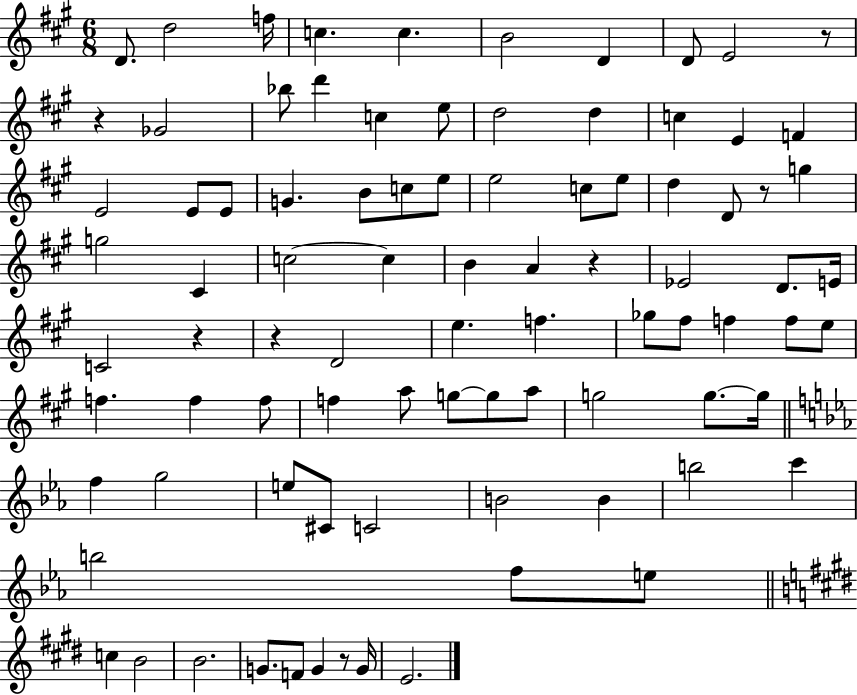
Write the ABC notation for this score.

X:1
T:
M:6/8
L:1/8
K:A
D3/2 d4 =f/2 | =c3 =c3 | B4 D2 | D E4 z |
z2 _G4 | _b d'2 =c2 e | d4 d2 | =c2 E2 =F2 |
E4 E E | =G3 B =c e | e4 =c e | d2 D z =g2 |
=g4 C2 | =c4- =c2 | B2 A2 z2 | _E4 D3/2 =E/2 |
=C4 z2 | z2 D4 | e3 =f3 | _g f =f2 =f e |
=f3 =f2 =f | =f2 a =g- =g a | =g4 =g3/2- =g/2 ||
K:Eb
f2 g4 | =e ^C =C4 | =B4 =B2 | =b4 c'2 |
=b4 f =e ||
K:E
=c2 B4 | B6 | =G3/2 =F =G2 z =G/2 | E6 |]